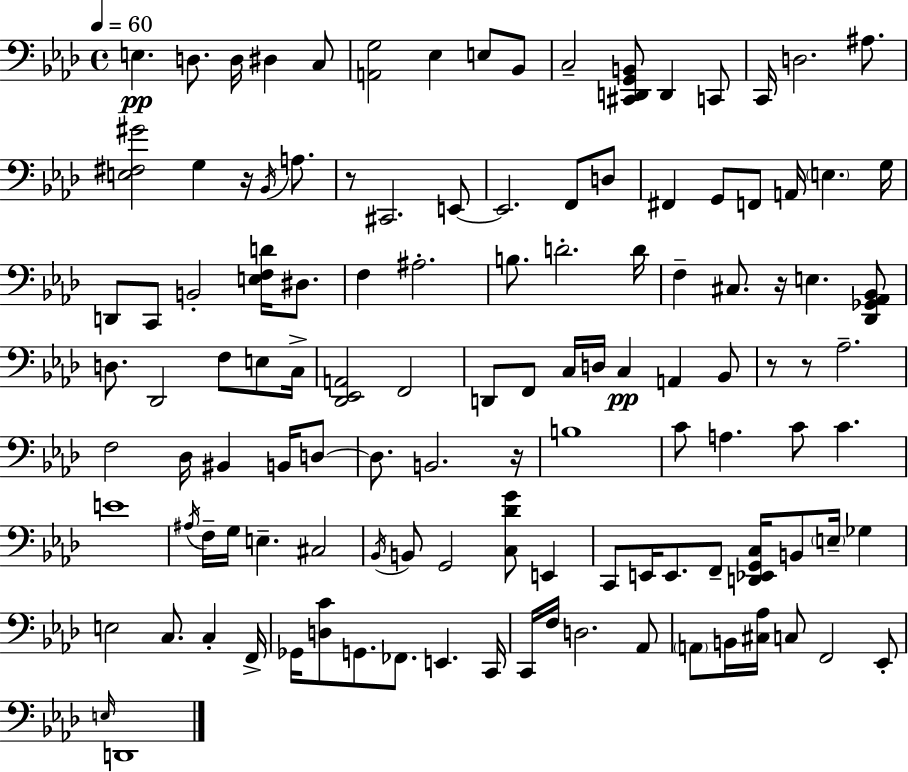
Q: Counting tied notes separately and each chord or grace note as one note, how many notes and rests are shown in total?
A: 119